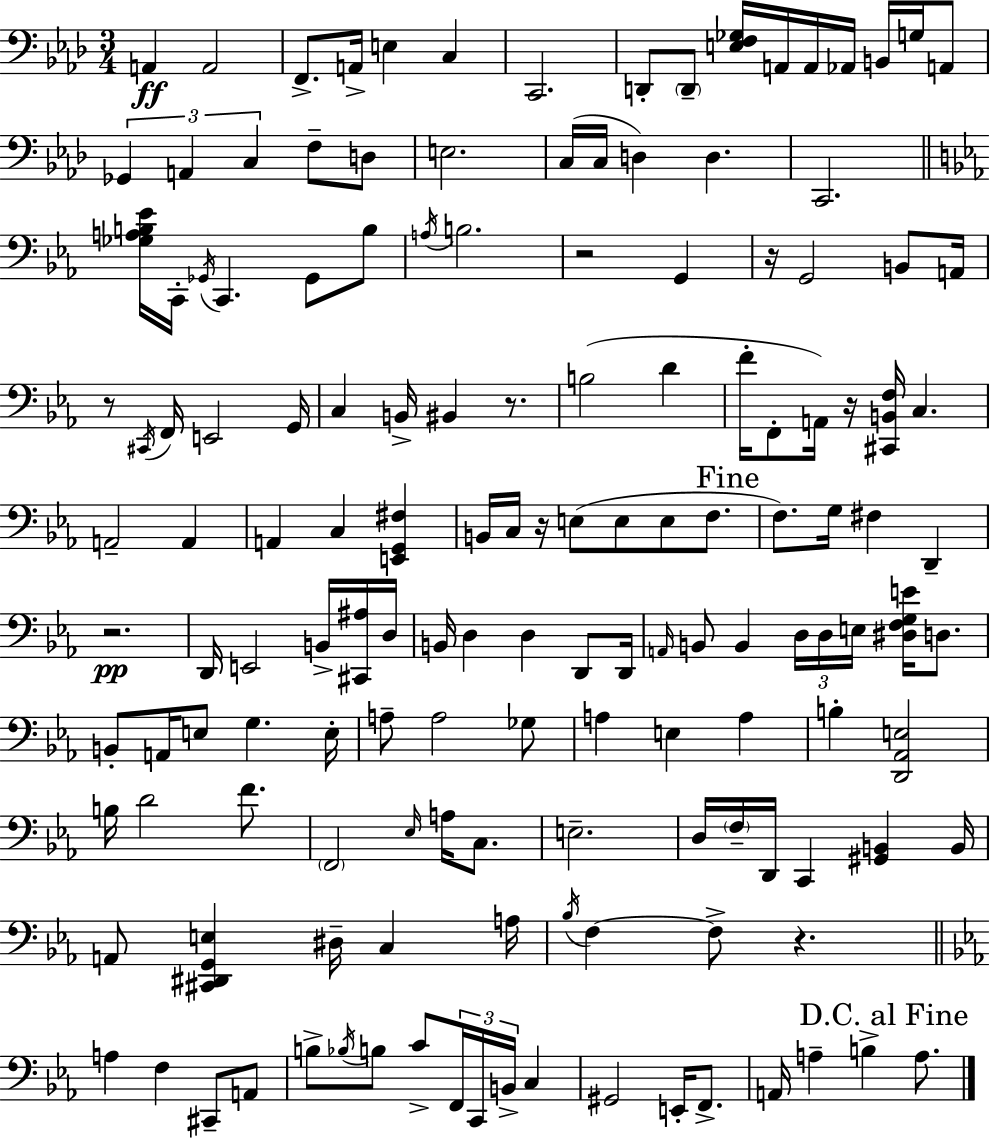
{
  \clef bass
  \numericTimeSignature
  \time 3/4
  \key aes \major
  a,4\ff a,2 | f,8.-> a,16-> e4 c4 | c,2. | d,8-. \parenthesize d,8-- <e f ges>16 a,16 a,16 aes,16 b,16 g16 a,8 | \break \tuplet 3/2 { ges,4 a,4 c4 } f8-- d8 | e2. | c16( c16 d4) d4. | c,2. | \break \bar "||" \break \key c \minor <ges a b ees'>16 c,16-. \acciaccatura { ges,16 } c,4. ges,8 b8 | \acciaccatura { a16 } b2. | r2 g,4 | r16 g,2 b,8 a,16 | \break r8 \acciaccatura { cis,16 } f,16 e,2 g,16 | c4 b,16-> bis,4 r8. | b2( d'4 | f'16-. f,8-. a,16) r16 <cis, b, f>16 c4. | \break a,2-- a,4 | a,4 c4 <e, g, fis>4 | b,16 c16 r16 e8( e8 e8 f8. | \once \override Score.RehearsalMark.break-visibility = #begin-of-line-invisible \once \override Score.RehearsalMark.self-alignment-X = #RIGHT \mark "Fine" f8.) g16 fis4 d,4-- | \break r2.\pp | d,16 e,2 b,16-> <cis, ais>16 d16 | b,16 d4 d4 d,8 d,16 | \grace { a,16 } b,8 b,4 \tuplet 3/2 { d16 d16 e16 } <dis f g e'>16 d8. | \break b,8-. a,16 e8 g4. e16-. | a8-- a2 ges8 | a4 e4 a4 | b4-. <d, aes, e>2 | \break b16 d'2 f'8. | \parenthesize f,2 \grace { ees16 } a16 c8. | e2.-- | d16 \parenthesize f16-- d,16 c,4 <gis, b,>4 b,16 | \break a,8 <cis, dis, g, e>4 dis16-- c4 a16 | \acciaccatura { bes16 } f4~ f8-> r4. | \bar "||" \break \key c \minor a4 f4 cis,8-- a,8 | b8-> \acciaccatura { bes16 } b8 c'8-> \tuplet 3/2 { f,16 c,16 b,16-> } c4 | gis,2 e,16-. f,8.-> | a,16 a4-- b4-> a8. | \break \once \override Score.RehearsalMark.break-visibility = #begin-of-line-invisible \once \override Score.RehearsalMark.self-alignment-X = #RIGHT \mark "D.C. al Fine" \bar "|."
}